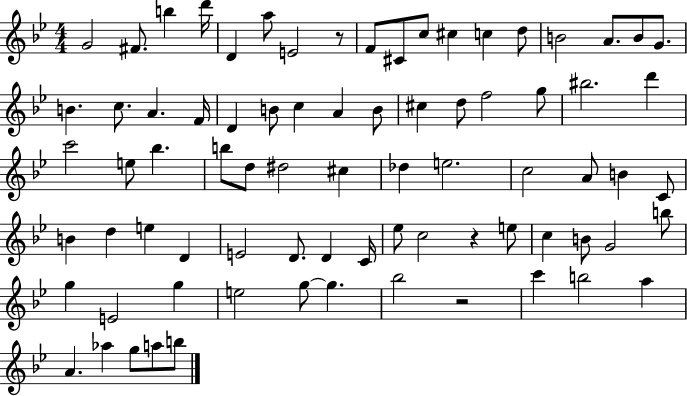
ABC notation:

X:1
T:
M:4/4
L:1/8
K:Bb
G4 ^F3/2 =b2 d'/2 | D2 a =E4 z | F ^C =c ^c2 =c2 d | =B4 A3/2 =B G3/2 |
=B3 c3/2 A3 F/2 | D2 =B c2 A2 =B | ^c2 d f4 g | ^b6 d'2 |
c'4 =e b3 | =b d ^d4 ^c2 | _d2 =e6 | c4 A =B2 C |
=B2 d2 =e2 D2 | =E4 D3/2 D2 C/2 | e c4 z2 =e | c2 =B G4 =b |
g2 =E4 g2 | =e4 g- g3 | b4 z4 | c'2 =b4 a2 |
A3 _a2 g =a =b |]